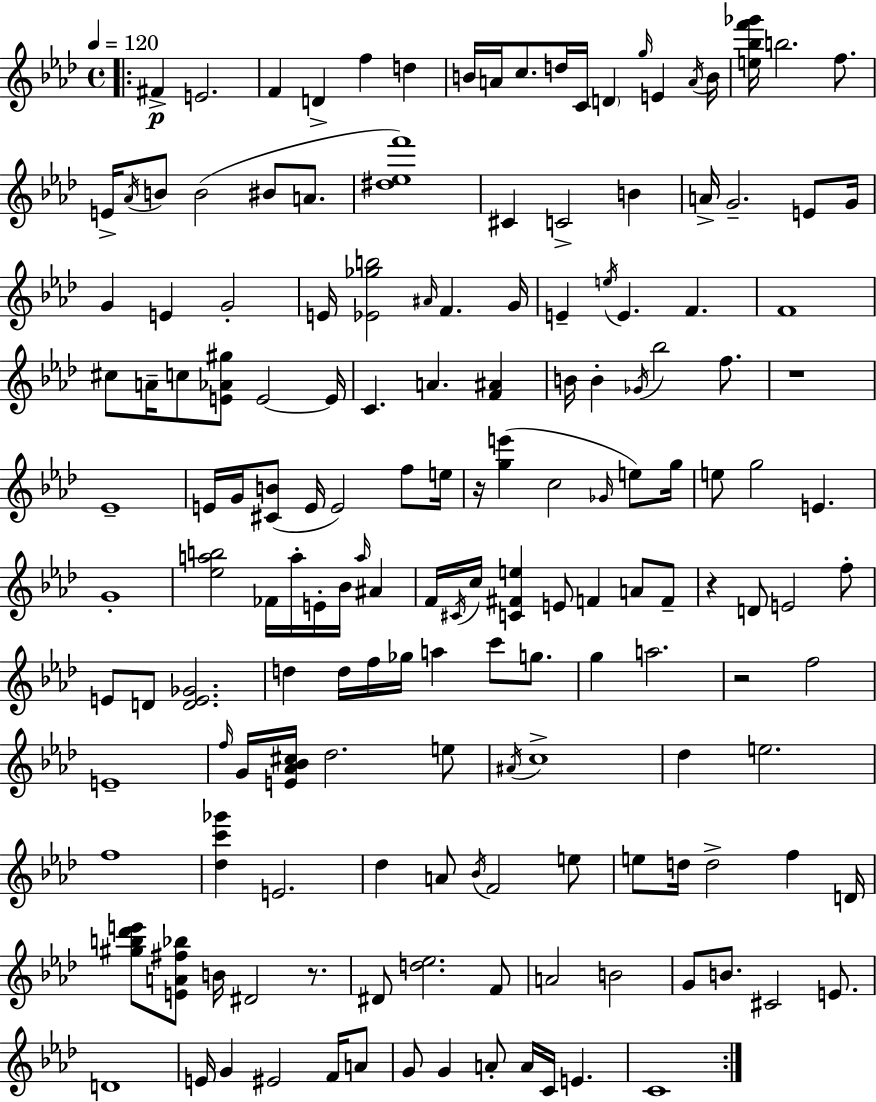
F#4/q E4/h. F4/q D4/q F5/q D5/q B4/s A4/s C5/e. D5/s C4/s D4/q {G5/s} E4/q {A4/s} B4/s [E5,Bb5,F6,Gb6]/s B5/h. F5/e. E4/s {Ab4/s} B4/e B4/h B#4/e A4/e. [D#5,Eb5,F6]/w C#4/q C4/h B4/q A4/s G4/h. E4/e G4/s G4/q E4/q G4/h E4/s [Eb4,Gb5,B5]/h {A#4/s} F4/q. G4/s E4/q {E5/s} E4/q. F4/q. F4/w C#5/e A4/s C5/e [E4,Ab4,G#5]/e E4/h E4/s C4/q. A4/q. [F4,A#4]/q B4/s B4/q {Gb4/s} Bb5/h F5/e. R/w Eb4/w E4/s G4/s [C#4,B4]/e E4/s E4/h F5/e E5/s R/s [G5,E6]/q C5/h {Gb4/s} E5/e G5/s E5/e G5/h E4/q. G4/w [Eb5,A5,B5]/h Fb4/s A5/s E4/s Bb4/s {A5/s} A#4/q F4/s {C#4/s} C5/s [C4,F#4,E5]/q E4/e F4/q A4/e F4/e R/q D4/e E4/h F5/e E4/e D4/e [D4,E4,Gb4]/h. D5/q D5/s F5/s Gb5/s A5/q C6/e G5/e. G5/q A5/h. R/h F5/h E4/w {F5/s} G4/s [E4,Ab4,Bb4,C#5]/s Db5/h. E5/e {A#4/s} C5/w Db5/q E5/h. F5/w [Db5,C6,Gb6]/q E4/h. Db5/q A4/e {Bb4/s} F4/h E5/e E5/e D5/s D5/h F5/q D4/s [G#5,B5,Db6,E6]/e [E4,A4,F#5,Bb5]/e B4/s D#4/h R/e. D#4/e [D5,Eb5]/h. F4/e A4/h B4/h G4/e B4/e. C#4/h E4/e. D4/w E4/s G4/q E#4/h F4/s A4/e G4/e G4/q A4/e A4/s C4/s E4/q. C4/w